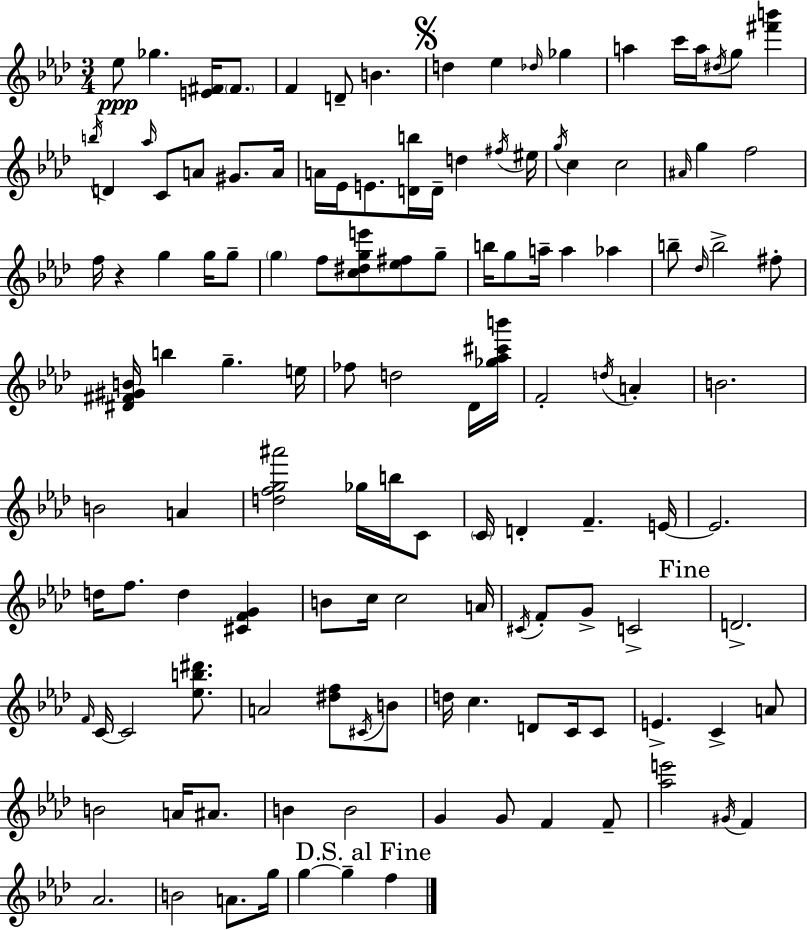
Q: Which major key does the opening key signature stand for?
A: Ab major